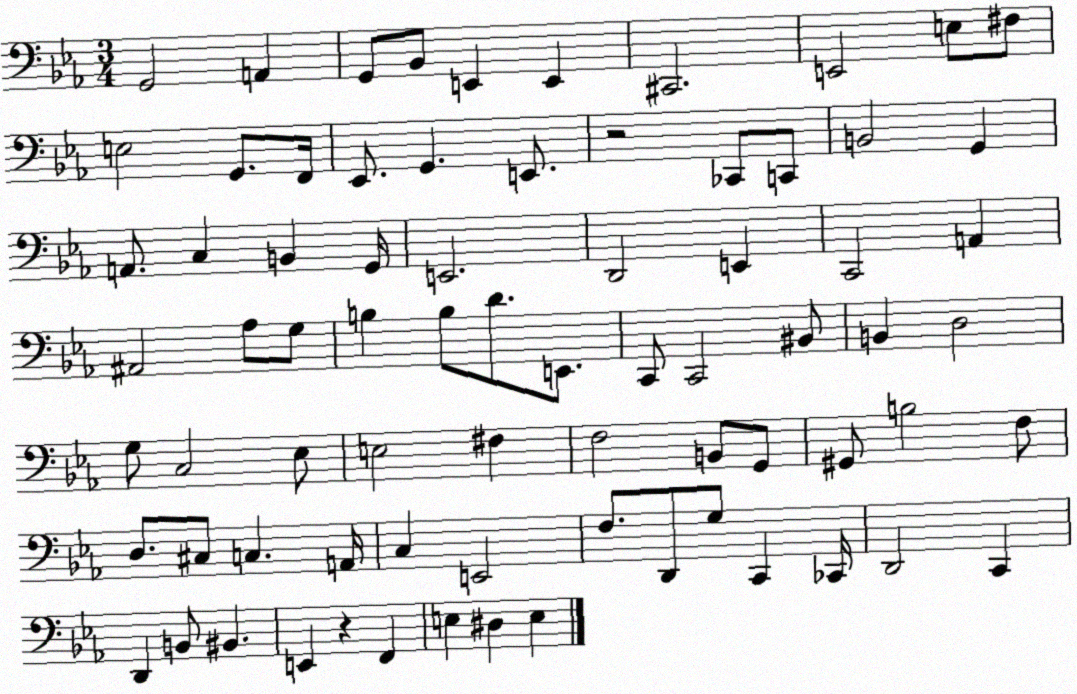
X:1
T:
M:3/4
L:1/8
K:Eb clef=bass
G,,4 =A,,2 | G,, B,, =E,,2 =E,,2 | ^C,,6 | =E,,4 =E, ^F, |
=E,4 G,,3/2 F,,/2 | E,,3/2 G,,3 =E,,3/2 | z4 _C,, =C,, | =B,,4 G,,2 |
=A,,3/2 C,2 =B,,2 G,,/2 | =E,,6 | D,,4 =E,,2 | C,,4 =A,,2 |
^A,,4 _A, G, | =B,2 =B, D3/2 =E,,3/2 | C,, C,,4 ^B,, | =B,,2 D,4 |
G, C,4 E, | =E,4 ^F,2 | F,4 =B,, G,, | ^G,, =B,4 F, |
D,3/2 ^C, =C,3 =A,,/2 | C,2 =E,,4 | F,3/2 D,, G, C,,2 _C,,/2 | D,,4 C,,2 |
D,,2 =B,, ^B,,3 | =E,,2 z2 F,,2 | =E,2 ^D,2 =E,2 |]